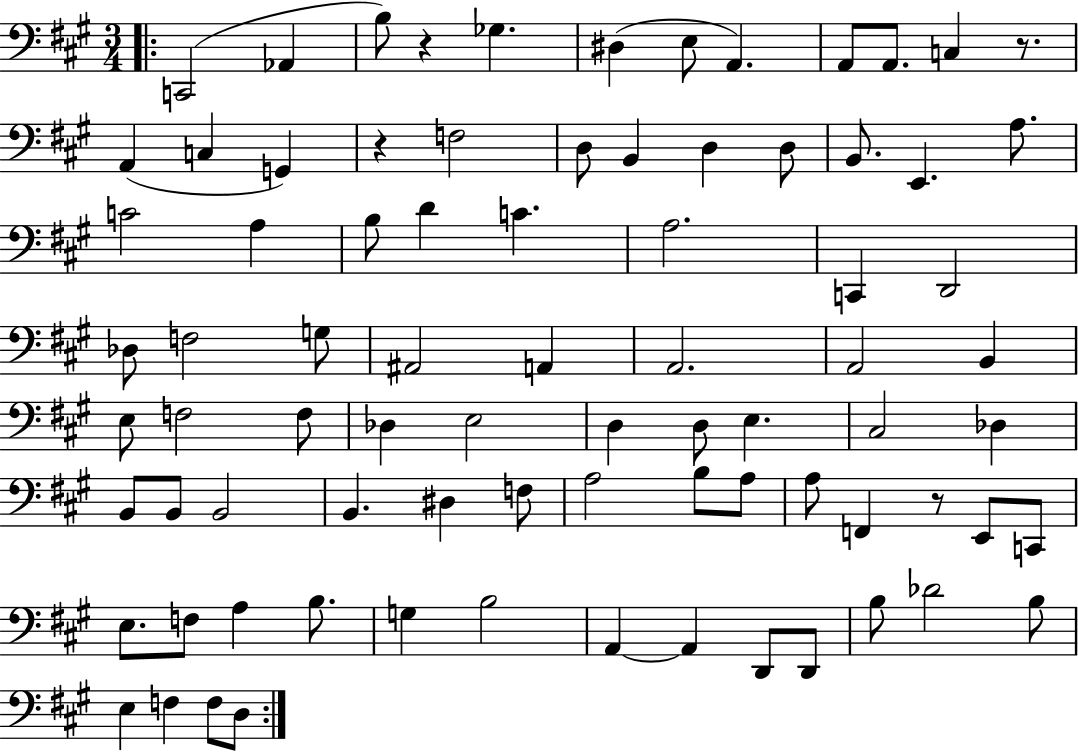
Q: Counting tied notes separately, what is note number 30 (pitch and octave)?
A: Db3